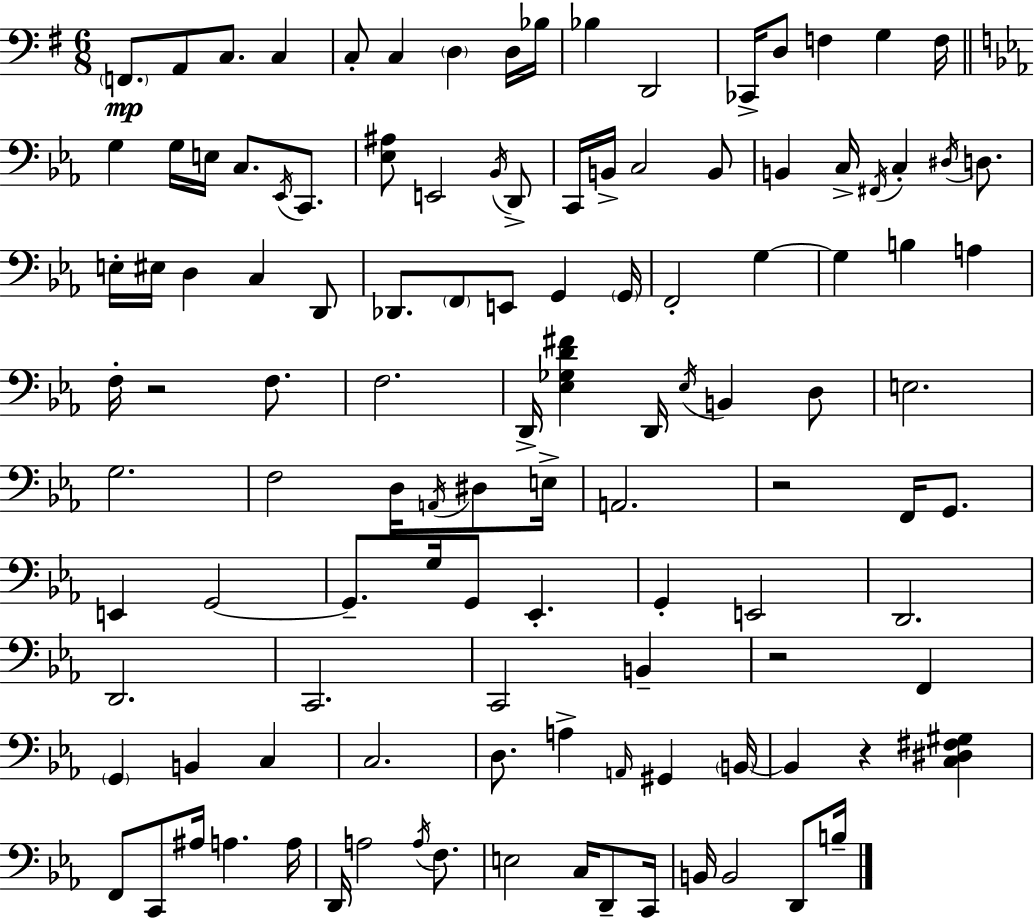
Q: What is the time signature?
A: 6/8